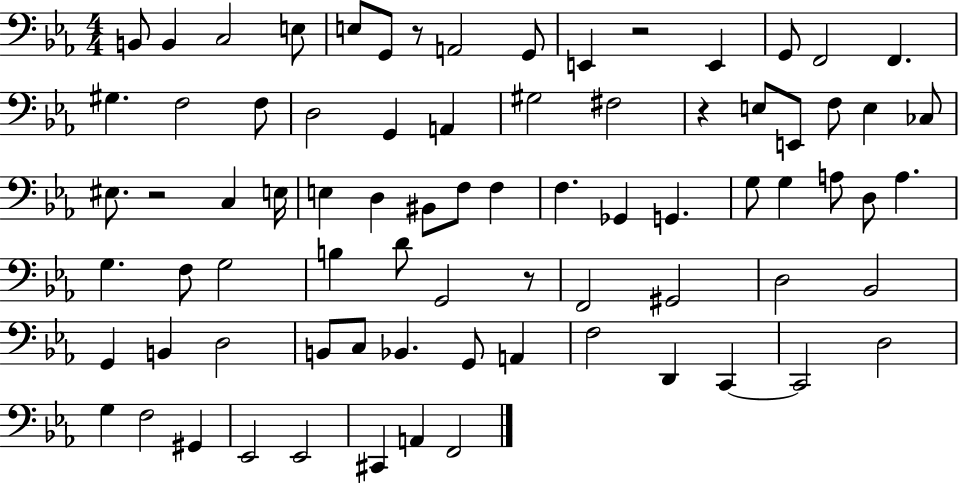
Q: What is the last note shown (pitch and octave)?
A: F2